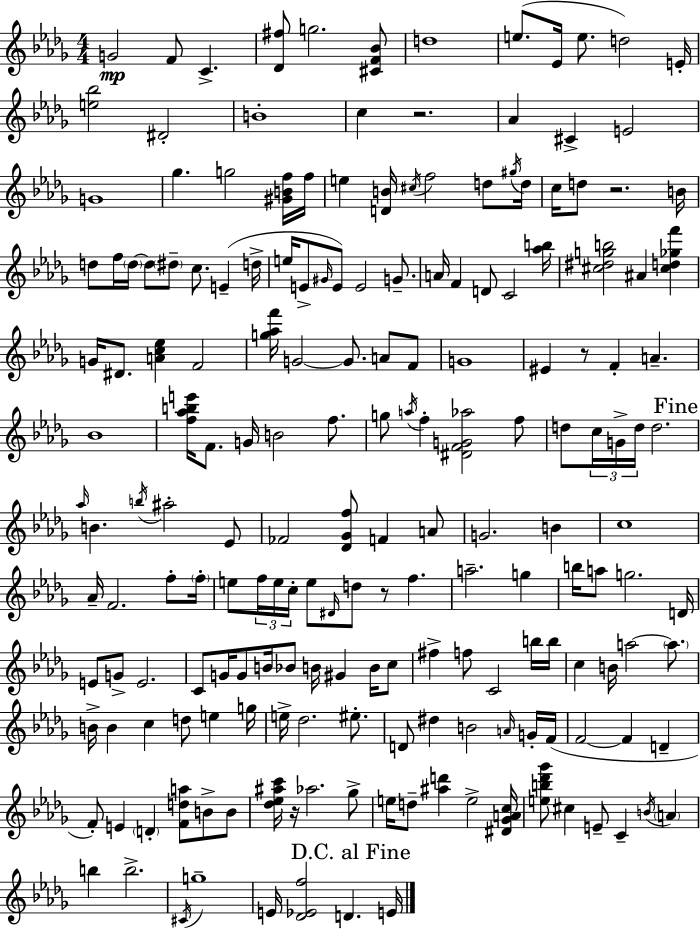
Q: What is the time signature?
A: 4/4